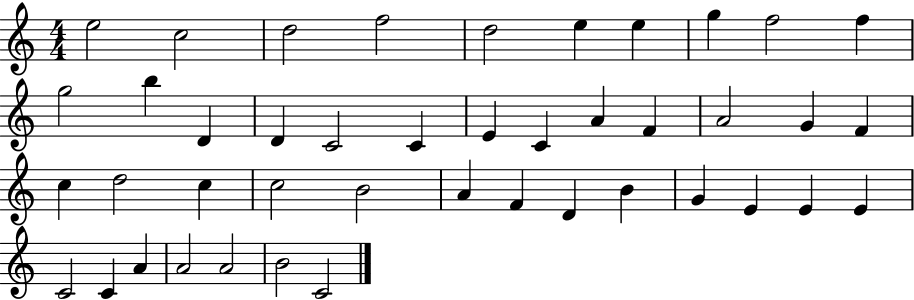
{
  \clef treble
  \numericTimeSignature
  \time 4/4
  \key c \major
  e''2 c''2 | d''2 f''2 | d''2 e''4 e''4 | g''4 f''2 f''4 | \break g''2 b''4 d'4 | d'4 c'2 c'4 | e'4 c'4 a'4 f'4 | a'2 g'4 f'4 | \break c''4 d''2 c''4 | c''2 b'2 | a'4 f'4 d'4 b'4 | g'4 e'4 e'4 e'4 | \break c'2 c'4 a'4 | a'2 a'2 | b'2 c'2 | \bar "|."
}